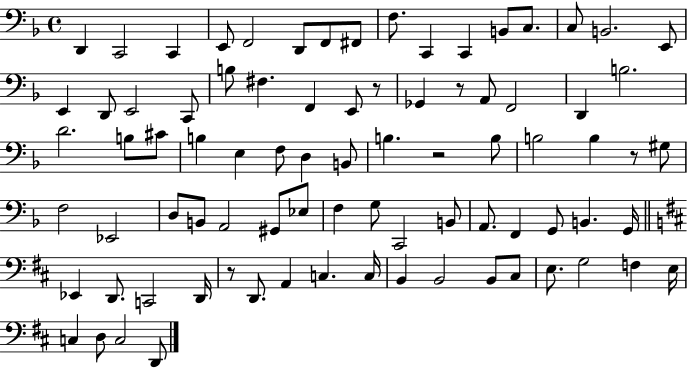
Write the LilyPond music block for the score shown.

{
  \clef bass
  \time 4/4
  \defaultTimeSignature
  \key f \major
  d,4 c,2 c,4 | e,8 f,2 d,8 f,8 fis,8 | f8. c,4 c,4 b,8 c8. | c8 b,2. e,8 | \break e,4 d,8 e,2 c,8 | b8 fis4. f,4 e,8 r8 | ges,4 r8 a,8 f,2 | d,4 b2. | \break d'2. b8 cis'8 | b4 e4 f8 d4 b,8 | b4. r2 b8 | b2 b4 r8 gis8 | \break f2 ees,2 | d8 b,8 a,2 gis,8 ees8 | f4 g8 c,2 b,8 | a,8. f,4 g,8 b,4. g,16 | \break \bar "||" \break \key b \minor ees,4 d,8. c,2 d,16 | r8 d,8. a,4 c4. c16 | b,4 b,2 b,8 cis8 | e8. g2 f4 e16 | \break c4 d8 c2 d,8 | \bar "|."
}